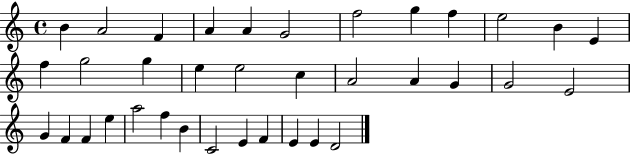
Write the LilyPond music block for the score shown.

{
  \clef treble
  \time 4/4
  \defaultTimeSignature
  \key c \major
  b'4 a'2 f'4 | a'4 a'4 g'2 | f''2 g''4 f''4 | e''2 b'4 e'4 | \break f''4 g''2 g''4 | e''4 e''2 c''4 | a'2 a'4 g'4 | g'2 e'2 | \break g'4 f'4 f'4 e''4 | a''2 f''4 b'4 | c'2 e'4 f'4 | e'4 e'4 d'2 | \break \bar "|."
}